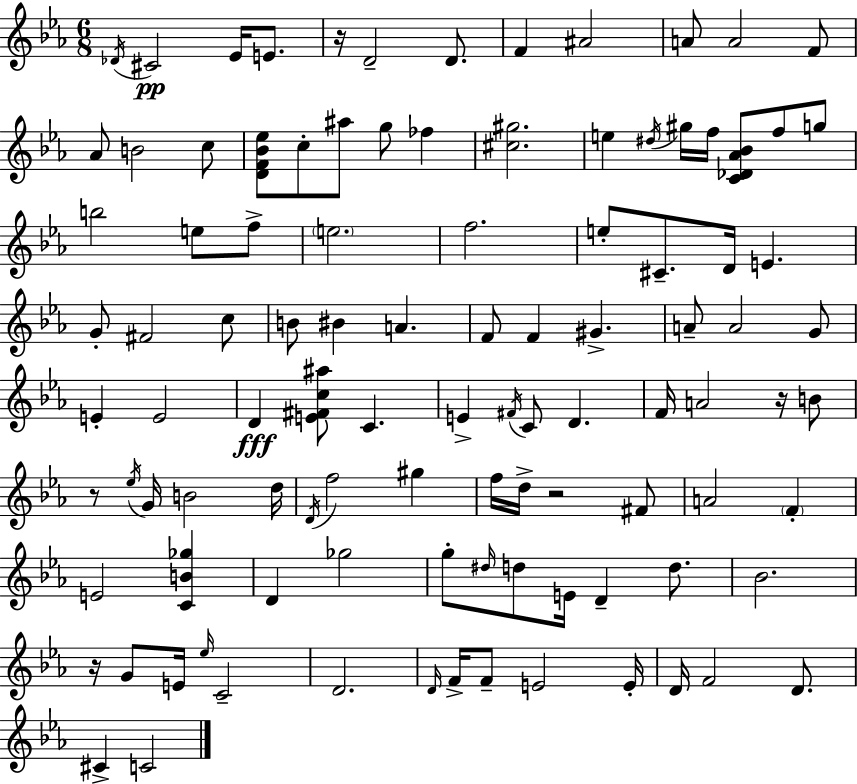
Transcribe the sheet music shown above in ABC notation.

X:1
T:
M:6/8
L:1/8
K:Eb
{/_D/2} !pp!^C4 E/2 =E3/2 | z/2 !tenuto!D4 D3/2 | F2 ^A4 | =A =A4 F |
A =B4 c | [DFBe] .c ^a g _f2 | [^c^g]6 | =e2 {/^d/2} ^g/2 f/2 [C_DAB] f =g |
=b4 =e !accent!f | =e6 | f6 | .=e !tenuto!^C3/2 D/2 =E3 |
.G ^F4 c | =B ^B2 =A3 | F F2 !accent!^G3 | !tenuto!=A =A4 G |
.=E2 =E4 | !fff!D2 [=E^Fc^a] C3 | !accent!=E2 {/^F/2} C D3 | F/2 =A4 z/2 =B |
z {/e/2} G/2 =B4 d/2 | {/D/2} f4 ^g2 | f/2 !accent!d/2 z4 ^F | =A4 .F2 |
=E4 [C=B_g]2 | D2 _g4 | .g {^d/2} =d =E/2 !tenuto!=D2 =d3/2 | B6 |
z/2 G =E/2 {_e/2} !tenuto!C4 | D6 | {D/2} !accent!F/2 !tenuto!F =E4 .=E/2 | D/2 F4 D3/2 |
!accent!^C2 =C4 |]